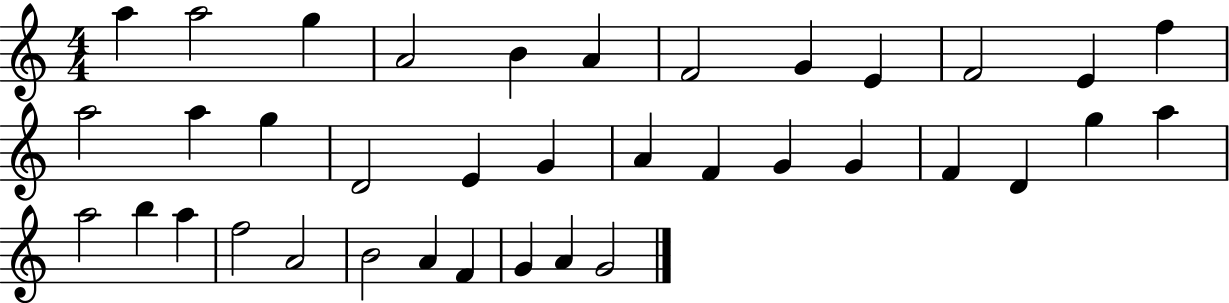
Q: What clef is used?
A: treble